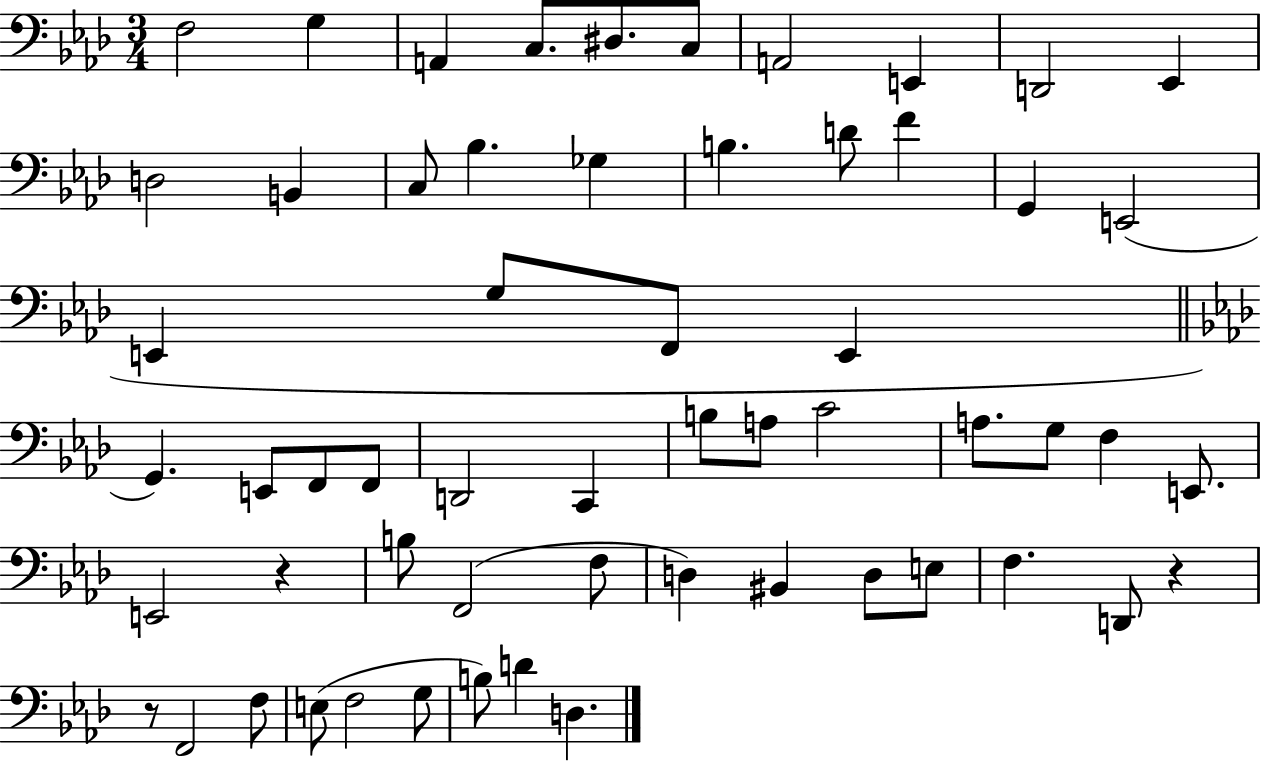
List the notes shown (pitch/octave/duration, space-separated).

F3/h G3/q A2/q C3/e. D#3/e. C3/e A2/h E2/q D2/h Eb2/q D3/h B2/q C3/e Bb3/q. Gb3/q B3/q. D4/e F4/q G2/q E2/h E2/q G3/e F2/e E2/q G2/q. E2/e F2/e F2/e D2/h C2/q B3/e A3/e C4/h A3/e. G3/e F3/q E2/e. E2/h R/q B3/e F2/h F3/e D3/q B#2/q D3/e E3/e F3/q. D2/e R/q R/e F2/h F3/e E3/e F3/h G3/e B3/e D4/q D3/q.